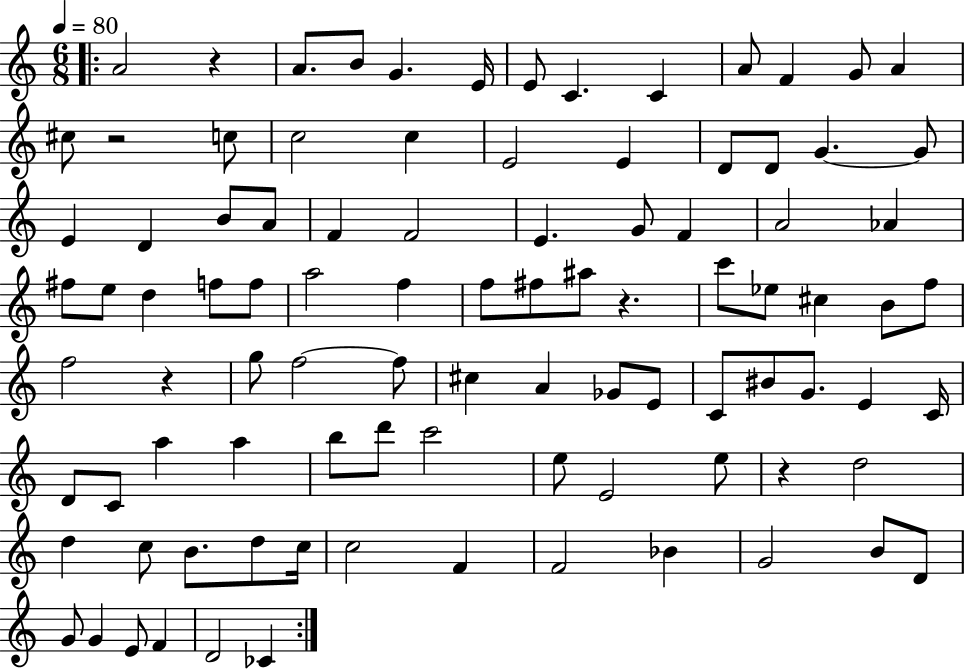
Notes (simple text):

A4/h R/q A4/e. B4/e G4/q. E4/s E4/e C4/q. C4/q A4/e F4/q G4/e A4/q C#5/e R/h C5/e C5/h C5/q E4/h E4/q D4/e D4/e G4/q. G4/e E4/q D4/q B4/e A4/e F4/q F4/h E4/q. G4/e F4/q A4/h Ab4/q F#5/e E5/e D5/q F5/e F5/e A5/h F5/q F5/e F#5/e A#5/e R/q. C6/e Eb5/e C#5/q B4/e F5/e F5/h R/q G5/e F5/h F5/e C#5/q A4/q Gb4/e E4/e C4/e B#4/e G4/e. E4/q C4/s D4/e C4/e A5/q A5/q B5/e D6/e C6/h E5/e E4/h E5/e R/q D5/h D5/q C5/e B4/e. D5/e C5/s C5/h F4/q F4/h Bb4/q G4/h B4/e D4/e G4/e G4/q E4/e F4/q D4/h Cb4/q